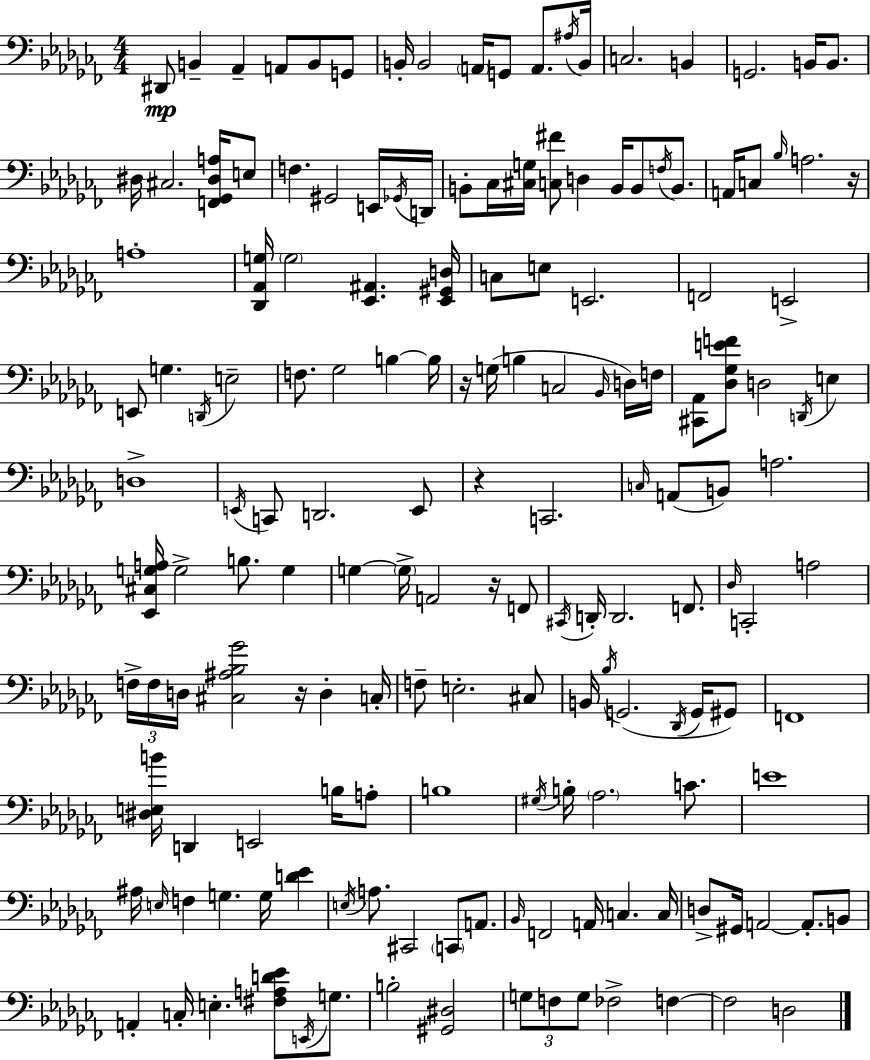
{
  \clef bass
  \numericTimeSignature
  \time 4/4
  \key aes \minor
  dis,8\mp b,4-- aes,4-- a,8 b,8 g,8 | b,16-. b,2 \parenthesize a,16 g,8 a,8. \acciaccatura { ais16 } b,16 | c2. b,4 | g,2. b,16 b,8. | \break dis16 cis2. <f, ges, dis a>16 e8 | f4. gis,2 e,16 \acciaccatura { ges,16 } d,16 | b,8-. ces16 <cis g>16 <c fis'>8 d4 b,16 b,8 \acciaccatura { f16 } b,8. | a,16 c8 \grace { bes16 } a2. r16 | \break a1-. | <des, aes, g>16 \parenthesize g2 <ees, ais,>4. <ees, gis, d>16 | c8 e8 e,2. | f,2 e,2-> | \break e,8 g4. \acciaccatura { d,16 } e2-- | f8. ges2 b4~ b16 | r16 g16( b4 c2 \grace { bes,16 } d16) f16 | <cis, aes,>8 <des ges e' f'>8 d2 \acciaccatura { d,16 } e4 | \break d1-> | \acciaccatura { e,16 } c,8 d,2. e,8 | r4 c,2. | \grace { c16 }( a,8 b,8) a2. | \break <ees, cis g a>16 g2-> b8. g4 | g4~ \parenthesize g16-> a,2 r16 f,8 | \acciaccatura { cis,16 } d,16-. d,2. f,8. | \grace { des16 } c,2-. a2 | \break \tuplet 3/2 { f16-> f16 d16 } <cis ais bes ges'>2 r16 d4-. c16-. | f8-- e2.-. cis8 | b,16 \acciaccatura { bes16 }( g,2. \acciaccatura { des,16 } g,16 gis,8) | f,1 | \break <dis e b'>16 d,4 e,2 b16 a8-. | b1 | \acciaccatura { gis16 } b16-. \parenthesize aes2. c'8. | e'1 | \break ais16 \grace { e16 } f4 g4. g16 <d' ees'>4 | \acciaccatura { e16 } a8. cis,2 \parenthesize c,8 a,8. | \grace { bes,16 } f,2 a,16 c4. c16 | d8-> gis,16 a,2~ a,8.-. b,8 | \break a,4-. c16-. e4.-. <fis a d' ees'>8 \acciaccatura { e,16 } g8. | b2-. <gis, dis>2 | \tuplet 3/2 { g8 f8 g8 } fes2-> f4~ | f2 d2 | \break \bar "|."
}